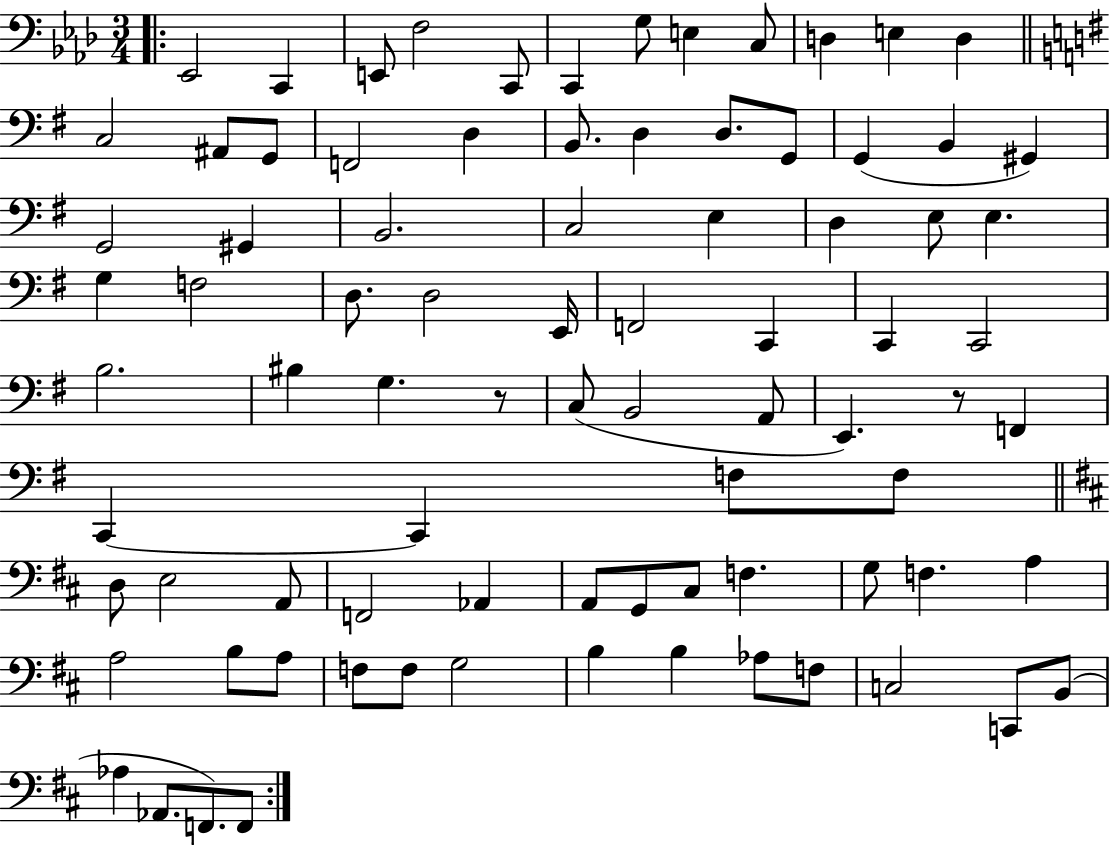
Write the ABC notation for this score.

X:1
T:
M:3/4
L:1/8
K:Ab clef=bass
|: E,,4 C,,2 | =E,, F,4 C,, | C,,2 G, =E,2 C, | =D,2 =E,2 =D,2 ||
K:G clef=bass
C,4 ^A,, G,, | =F,,4 D,2 | B,,3/2 D,2 D,3/2 G,, | (G,,2 B,,2 ^G,,2) |
G,,4 ^G,,2 | B,,6 | C,4 E,2 | D,2 E, E,3 |
G,2 =F,4 | D,3/2 D,4 E,,/2 | =F,,4 C,,2 | C,,2 C,,4 |
B,6 | ^B,2 G,3 z | (C, B,,4 A,, | E,,3) z =F,,2 |
C,,2- C,,2 =F, =F, ||
K:Bm clef=bass
D, E,4 A,, | =F,,4 _A,,2 | A,, G,, C, =F,3 | G, =F,3 A,2 |
A,4 B, A, | =F, =F, G,4 | B,2 B,2 _A, =F, | =C,4 =C,, (B,, |
_A,2 _A,,3/2 =F,,3/2) =F,, :|